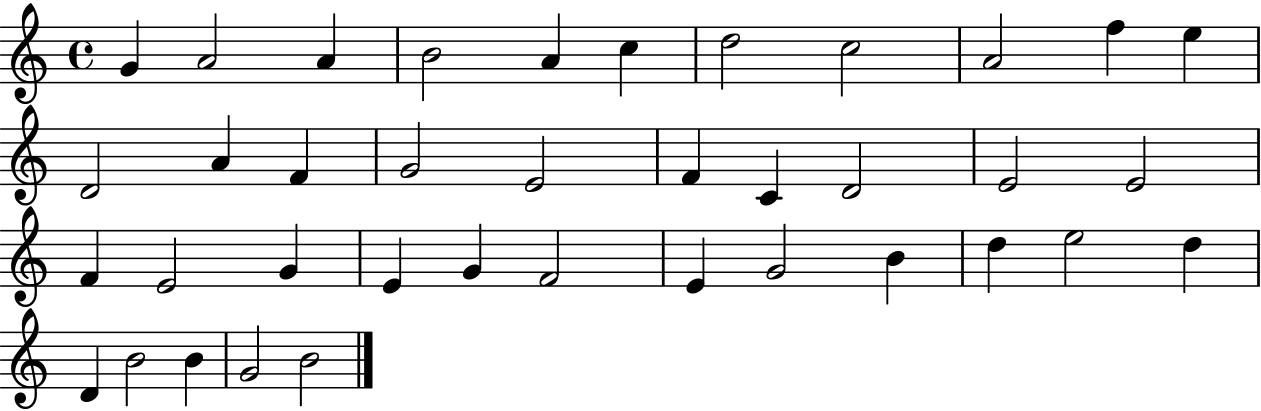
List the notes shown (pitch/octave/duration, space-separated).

G4/q A4/h A4/q B4/h A4/q C5/q D5/h C5/h A4/h F5/q E5/q D4/h A4/q F4/q G4/h E4/h F4/q C4/q D4/h E4/h E4/h F4/q E4/h G4/q E4/q G4/q F4/h E4/q G4/h B4/q D5/q E5/h D5/q D4/q B4/h B4/q G4/h B4/h